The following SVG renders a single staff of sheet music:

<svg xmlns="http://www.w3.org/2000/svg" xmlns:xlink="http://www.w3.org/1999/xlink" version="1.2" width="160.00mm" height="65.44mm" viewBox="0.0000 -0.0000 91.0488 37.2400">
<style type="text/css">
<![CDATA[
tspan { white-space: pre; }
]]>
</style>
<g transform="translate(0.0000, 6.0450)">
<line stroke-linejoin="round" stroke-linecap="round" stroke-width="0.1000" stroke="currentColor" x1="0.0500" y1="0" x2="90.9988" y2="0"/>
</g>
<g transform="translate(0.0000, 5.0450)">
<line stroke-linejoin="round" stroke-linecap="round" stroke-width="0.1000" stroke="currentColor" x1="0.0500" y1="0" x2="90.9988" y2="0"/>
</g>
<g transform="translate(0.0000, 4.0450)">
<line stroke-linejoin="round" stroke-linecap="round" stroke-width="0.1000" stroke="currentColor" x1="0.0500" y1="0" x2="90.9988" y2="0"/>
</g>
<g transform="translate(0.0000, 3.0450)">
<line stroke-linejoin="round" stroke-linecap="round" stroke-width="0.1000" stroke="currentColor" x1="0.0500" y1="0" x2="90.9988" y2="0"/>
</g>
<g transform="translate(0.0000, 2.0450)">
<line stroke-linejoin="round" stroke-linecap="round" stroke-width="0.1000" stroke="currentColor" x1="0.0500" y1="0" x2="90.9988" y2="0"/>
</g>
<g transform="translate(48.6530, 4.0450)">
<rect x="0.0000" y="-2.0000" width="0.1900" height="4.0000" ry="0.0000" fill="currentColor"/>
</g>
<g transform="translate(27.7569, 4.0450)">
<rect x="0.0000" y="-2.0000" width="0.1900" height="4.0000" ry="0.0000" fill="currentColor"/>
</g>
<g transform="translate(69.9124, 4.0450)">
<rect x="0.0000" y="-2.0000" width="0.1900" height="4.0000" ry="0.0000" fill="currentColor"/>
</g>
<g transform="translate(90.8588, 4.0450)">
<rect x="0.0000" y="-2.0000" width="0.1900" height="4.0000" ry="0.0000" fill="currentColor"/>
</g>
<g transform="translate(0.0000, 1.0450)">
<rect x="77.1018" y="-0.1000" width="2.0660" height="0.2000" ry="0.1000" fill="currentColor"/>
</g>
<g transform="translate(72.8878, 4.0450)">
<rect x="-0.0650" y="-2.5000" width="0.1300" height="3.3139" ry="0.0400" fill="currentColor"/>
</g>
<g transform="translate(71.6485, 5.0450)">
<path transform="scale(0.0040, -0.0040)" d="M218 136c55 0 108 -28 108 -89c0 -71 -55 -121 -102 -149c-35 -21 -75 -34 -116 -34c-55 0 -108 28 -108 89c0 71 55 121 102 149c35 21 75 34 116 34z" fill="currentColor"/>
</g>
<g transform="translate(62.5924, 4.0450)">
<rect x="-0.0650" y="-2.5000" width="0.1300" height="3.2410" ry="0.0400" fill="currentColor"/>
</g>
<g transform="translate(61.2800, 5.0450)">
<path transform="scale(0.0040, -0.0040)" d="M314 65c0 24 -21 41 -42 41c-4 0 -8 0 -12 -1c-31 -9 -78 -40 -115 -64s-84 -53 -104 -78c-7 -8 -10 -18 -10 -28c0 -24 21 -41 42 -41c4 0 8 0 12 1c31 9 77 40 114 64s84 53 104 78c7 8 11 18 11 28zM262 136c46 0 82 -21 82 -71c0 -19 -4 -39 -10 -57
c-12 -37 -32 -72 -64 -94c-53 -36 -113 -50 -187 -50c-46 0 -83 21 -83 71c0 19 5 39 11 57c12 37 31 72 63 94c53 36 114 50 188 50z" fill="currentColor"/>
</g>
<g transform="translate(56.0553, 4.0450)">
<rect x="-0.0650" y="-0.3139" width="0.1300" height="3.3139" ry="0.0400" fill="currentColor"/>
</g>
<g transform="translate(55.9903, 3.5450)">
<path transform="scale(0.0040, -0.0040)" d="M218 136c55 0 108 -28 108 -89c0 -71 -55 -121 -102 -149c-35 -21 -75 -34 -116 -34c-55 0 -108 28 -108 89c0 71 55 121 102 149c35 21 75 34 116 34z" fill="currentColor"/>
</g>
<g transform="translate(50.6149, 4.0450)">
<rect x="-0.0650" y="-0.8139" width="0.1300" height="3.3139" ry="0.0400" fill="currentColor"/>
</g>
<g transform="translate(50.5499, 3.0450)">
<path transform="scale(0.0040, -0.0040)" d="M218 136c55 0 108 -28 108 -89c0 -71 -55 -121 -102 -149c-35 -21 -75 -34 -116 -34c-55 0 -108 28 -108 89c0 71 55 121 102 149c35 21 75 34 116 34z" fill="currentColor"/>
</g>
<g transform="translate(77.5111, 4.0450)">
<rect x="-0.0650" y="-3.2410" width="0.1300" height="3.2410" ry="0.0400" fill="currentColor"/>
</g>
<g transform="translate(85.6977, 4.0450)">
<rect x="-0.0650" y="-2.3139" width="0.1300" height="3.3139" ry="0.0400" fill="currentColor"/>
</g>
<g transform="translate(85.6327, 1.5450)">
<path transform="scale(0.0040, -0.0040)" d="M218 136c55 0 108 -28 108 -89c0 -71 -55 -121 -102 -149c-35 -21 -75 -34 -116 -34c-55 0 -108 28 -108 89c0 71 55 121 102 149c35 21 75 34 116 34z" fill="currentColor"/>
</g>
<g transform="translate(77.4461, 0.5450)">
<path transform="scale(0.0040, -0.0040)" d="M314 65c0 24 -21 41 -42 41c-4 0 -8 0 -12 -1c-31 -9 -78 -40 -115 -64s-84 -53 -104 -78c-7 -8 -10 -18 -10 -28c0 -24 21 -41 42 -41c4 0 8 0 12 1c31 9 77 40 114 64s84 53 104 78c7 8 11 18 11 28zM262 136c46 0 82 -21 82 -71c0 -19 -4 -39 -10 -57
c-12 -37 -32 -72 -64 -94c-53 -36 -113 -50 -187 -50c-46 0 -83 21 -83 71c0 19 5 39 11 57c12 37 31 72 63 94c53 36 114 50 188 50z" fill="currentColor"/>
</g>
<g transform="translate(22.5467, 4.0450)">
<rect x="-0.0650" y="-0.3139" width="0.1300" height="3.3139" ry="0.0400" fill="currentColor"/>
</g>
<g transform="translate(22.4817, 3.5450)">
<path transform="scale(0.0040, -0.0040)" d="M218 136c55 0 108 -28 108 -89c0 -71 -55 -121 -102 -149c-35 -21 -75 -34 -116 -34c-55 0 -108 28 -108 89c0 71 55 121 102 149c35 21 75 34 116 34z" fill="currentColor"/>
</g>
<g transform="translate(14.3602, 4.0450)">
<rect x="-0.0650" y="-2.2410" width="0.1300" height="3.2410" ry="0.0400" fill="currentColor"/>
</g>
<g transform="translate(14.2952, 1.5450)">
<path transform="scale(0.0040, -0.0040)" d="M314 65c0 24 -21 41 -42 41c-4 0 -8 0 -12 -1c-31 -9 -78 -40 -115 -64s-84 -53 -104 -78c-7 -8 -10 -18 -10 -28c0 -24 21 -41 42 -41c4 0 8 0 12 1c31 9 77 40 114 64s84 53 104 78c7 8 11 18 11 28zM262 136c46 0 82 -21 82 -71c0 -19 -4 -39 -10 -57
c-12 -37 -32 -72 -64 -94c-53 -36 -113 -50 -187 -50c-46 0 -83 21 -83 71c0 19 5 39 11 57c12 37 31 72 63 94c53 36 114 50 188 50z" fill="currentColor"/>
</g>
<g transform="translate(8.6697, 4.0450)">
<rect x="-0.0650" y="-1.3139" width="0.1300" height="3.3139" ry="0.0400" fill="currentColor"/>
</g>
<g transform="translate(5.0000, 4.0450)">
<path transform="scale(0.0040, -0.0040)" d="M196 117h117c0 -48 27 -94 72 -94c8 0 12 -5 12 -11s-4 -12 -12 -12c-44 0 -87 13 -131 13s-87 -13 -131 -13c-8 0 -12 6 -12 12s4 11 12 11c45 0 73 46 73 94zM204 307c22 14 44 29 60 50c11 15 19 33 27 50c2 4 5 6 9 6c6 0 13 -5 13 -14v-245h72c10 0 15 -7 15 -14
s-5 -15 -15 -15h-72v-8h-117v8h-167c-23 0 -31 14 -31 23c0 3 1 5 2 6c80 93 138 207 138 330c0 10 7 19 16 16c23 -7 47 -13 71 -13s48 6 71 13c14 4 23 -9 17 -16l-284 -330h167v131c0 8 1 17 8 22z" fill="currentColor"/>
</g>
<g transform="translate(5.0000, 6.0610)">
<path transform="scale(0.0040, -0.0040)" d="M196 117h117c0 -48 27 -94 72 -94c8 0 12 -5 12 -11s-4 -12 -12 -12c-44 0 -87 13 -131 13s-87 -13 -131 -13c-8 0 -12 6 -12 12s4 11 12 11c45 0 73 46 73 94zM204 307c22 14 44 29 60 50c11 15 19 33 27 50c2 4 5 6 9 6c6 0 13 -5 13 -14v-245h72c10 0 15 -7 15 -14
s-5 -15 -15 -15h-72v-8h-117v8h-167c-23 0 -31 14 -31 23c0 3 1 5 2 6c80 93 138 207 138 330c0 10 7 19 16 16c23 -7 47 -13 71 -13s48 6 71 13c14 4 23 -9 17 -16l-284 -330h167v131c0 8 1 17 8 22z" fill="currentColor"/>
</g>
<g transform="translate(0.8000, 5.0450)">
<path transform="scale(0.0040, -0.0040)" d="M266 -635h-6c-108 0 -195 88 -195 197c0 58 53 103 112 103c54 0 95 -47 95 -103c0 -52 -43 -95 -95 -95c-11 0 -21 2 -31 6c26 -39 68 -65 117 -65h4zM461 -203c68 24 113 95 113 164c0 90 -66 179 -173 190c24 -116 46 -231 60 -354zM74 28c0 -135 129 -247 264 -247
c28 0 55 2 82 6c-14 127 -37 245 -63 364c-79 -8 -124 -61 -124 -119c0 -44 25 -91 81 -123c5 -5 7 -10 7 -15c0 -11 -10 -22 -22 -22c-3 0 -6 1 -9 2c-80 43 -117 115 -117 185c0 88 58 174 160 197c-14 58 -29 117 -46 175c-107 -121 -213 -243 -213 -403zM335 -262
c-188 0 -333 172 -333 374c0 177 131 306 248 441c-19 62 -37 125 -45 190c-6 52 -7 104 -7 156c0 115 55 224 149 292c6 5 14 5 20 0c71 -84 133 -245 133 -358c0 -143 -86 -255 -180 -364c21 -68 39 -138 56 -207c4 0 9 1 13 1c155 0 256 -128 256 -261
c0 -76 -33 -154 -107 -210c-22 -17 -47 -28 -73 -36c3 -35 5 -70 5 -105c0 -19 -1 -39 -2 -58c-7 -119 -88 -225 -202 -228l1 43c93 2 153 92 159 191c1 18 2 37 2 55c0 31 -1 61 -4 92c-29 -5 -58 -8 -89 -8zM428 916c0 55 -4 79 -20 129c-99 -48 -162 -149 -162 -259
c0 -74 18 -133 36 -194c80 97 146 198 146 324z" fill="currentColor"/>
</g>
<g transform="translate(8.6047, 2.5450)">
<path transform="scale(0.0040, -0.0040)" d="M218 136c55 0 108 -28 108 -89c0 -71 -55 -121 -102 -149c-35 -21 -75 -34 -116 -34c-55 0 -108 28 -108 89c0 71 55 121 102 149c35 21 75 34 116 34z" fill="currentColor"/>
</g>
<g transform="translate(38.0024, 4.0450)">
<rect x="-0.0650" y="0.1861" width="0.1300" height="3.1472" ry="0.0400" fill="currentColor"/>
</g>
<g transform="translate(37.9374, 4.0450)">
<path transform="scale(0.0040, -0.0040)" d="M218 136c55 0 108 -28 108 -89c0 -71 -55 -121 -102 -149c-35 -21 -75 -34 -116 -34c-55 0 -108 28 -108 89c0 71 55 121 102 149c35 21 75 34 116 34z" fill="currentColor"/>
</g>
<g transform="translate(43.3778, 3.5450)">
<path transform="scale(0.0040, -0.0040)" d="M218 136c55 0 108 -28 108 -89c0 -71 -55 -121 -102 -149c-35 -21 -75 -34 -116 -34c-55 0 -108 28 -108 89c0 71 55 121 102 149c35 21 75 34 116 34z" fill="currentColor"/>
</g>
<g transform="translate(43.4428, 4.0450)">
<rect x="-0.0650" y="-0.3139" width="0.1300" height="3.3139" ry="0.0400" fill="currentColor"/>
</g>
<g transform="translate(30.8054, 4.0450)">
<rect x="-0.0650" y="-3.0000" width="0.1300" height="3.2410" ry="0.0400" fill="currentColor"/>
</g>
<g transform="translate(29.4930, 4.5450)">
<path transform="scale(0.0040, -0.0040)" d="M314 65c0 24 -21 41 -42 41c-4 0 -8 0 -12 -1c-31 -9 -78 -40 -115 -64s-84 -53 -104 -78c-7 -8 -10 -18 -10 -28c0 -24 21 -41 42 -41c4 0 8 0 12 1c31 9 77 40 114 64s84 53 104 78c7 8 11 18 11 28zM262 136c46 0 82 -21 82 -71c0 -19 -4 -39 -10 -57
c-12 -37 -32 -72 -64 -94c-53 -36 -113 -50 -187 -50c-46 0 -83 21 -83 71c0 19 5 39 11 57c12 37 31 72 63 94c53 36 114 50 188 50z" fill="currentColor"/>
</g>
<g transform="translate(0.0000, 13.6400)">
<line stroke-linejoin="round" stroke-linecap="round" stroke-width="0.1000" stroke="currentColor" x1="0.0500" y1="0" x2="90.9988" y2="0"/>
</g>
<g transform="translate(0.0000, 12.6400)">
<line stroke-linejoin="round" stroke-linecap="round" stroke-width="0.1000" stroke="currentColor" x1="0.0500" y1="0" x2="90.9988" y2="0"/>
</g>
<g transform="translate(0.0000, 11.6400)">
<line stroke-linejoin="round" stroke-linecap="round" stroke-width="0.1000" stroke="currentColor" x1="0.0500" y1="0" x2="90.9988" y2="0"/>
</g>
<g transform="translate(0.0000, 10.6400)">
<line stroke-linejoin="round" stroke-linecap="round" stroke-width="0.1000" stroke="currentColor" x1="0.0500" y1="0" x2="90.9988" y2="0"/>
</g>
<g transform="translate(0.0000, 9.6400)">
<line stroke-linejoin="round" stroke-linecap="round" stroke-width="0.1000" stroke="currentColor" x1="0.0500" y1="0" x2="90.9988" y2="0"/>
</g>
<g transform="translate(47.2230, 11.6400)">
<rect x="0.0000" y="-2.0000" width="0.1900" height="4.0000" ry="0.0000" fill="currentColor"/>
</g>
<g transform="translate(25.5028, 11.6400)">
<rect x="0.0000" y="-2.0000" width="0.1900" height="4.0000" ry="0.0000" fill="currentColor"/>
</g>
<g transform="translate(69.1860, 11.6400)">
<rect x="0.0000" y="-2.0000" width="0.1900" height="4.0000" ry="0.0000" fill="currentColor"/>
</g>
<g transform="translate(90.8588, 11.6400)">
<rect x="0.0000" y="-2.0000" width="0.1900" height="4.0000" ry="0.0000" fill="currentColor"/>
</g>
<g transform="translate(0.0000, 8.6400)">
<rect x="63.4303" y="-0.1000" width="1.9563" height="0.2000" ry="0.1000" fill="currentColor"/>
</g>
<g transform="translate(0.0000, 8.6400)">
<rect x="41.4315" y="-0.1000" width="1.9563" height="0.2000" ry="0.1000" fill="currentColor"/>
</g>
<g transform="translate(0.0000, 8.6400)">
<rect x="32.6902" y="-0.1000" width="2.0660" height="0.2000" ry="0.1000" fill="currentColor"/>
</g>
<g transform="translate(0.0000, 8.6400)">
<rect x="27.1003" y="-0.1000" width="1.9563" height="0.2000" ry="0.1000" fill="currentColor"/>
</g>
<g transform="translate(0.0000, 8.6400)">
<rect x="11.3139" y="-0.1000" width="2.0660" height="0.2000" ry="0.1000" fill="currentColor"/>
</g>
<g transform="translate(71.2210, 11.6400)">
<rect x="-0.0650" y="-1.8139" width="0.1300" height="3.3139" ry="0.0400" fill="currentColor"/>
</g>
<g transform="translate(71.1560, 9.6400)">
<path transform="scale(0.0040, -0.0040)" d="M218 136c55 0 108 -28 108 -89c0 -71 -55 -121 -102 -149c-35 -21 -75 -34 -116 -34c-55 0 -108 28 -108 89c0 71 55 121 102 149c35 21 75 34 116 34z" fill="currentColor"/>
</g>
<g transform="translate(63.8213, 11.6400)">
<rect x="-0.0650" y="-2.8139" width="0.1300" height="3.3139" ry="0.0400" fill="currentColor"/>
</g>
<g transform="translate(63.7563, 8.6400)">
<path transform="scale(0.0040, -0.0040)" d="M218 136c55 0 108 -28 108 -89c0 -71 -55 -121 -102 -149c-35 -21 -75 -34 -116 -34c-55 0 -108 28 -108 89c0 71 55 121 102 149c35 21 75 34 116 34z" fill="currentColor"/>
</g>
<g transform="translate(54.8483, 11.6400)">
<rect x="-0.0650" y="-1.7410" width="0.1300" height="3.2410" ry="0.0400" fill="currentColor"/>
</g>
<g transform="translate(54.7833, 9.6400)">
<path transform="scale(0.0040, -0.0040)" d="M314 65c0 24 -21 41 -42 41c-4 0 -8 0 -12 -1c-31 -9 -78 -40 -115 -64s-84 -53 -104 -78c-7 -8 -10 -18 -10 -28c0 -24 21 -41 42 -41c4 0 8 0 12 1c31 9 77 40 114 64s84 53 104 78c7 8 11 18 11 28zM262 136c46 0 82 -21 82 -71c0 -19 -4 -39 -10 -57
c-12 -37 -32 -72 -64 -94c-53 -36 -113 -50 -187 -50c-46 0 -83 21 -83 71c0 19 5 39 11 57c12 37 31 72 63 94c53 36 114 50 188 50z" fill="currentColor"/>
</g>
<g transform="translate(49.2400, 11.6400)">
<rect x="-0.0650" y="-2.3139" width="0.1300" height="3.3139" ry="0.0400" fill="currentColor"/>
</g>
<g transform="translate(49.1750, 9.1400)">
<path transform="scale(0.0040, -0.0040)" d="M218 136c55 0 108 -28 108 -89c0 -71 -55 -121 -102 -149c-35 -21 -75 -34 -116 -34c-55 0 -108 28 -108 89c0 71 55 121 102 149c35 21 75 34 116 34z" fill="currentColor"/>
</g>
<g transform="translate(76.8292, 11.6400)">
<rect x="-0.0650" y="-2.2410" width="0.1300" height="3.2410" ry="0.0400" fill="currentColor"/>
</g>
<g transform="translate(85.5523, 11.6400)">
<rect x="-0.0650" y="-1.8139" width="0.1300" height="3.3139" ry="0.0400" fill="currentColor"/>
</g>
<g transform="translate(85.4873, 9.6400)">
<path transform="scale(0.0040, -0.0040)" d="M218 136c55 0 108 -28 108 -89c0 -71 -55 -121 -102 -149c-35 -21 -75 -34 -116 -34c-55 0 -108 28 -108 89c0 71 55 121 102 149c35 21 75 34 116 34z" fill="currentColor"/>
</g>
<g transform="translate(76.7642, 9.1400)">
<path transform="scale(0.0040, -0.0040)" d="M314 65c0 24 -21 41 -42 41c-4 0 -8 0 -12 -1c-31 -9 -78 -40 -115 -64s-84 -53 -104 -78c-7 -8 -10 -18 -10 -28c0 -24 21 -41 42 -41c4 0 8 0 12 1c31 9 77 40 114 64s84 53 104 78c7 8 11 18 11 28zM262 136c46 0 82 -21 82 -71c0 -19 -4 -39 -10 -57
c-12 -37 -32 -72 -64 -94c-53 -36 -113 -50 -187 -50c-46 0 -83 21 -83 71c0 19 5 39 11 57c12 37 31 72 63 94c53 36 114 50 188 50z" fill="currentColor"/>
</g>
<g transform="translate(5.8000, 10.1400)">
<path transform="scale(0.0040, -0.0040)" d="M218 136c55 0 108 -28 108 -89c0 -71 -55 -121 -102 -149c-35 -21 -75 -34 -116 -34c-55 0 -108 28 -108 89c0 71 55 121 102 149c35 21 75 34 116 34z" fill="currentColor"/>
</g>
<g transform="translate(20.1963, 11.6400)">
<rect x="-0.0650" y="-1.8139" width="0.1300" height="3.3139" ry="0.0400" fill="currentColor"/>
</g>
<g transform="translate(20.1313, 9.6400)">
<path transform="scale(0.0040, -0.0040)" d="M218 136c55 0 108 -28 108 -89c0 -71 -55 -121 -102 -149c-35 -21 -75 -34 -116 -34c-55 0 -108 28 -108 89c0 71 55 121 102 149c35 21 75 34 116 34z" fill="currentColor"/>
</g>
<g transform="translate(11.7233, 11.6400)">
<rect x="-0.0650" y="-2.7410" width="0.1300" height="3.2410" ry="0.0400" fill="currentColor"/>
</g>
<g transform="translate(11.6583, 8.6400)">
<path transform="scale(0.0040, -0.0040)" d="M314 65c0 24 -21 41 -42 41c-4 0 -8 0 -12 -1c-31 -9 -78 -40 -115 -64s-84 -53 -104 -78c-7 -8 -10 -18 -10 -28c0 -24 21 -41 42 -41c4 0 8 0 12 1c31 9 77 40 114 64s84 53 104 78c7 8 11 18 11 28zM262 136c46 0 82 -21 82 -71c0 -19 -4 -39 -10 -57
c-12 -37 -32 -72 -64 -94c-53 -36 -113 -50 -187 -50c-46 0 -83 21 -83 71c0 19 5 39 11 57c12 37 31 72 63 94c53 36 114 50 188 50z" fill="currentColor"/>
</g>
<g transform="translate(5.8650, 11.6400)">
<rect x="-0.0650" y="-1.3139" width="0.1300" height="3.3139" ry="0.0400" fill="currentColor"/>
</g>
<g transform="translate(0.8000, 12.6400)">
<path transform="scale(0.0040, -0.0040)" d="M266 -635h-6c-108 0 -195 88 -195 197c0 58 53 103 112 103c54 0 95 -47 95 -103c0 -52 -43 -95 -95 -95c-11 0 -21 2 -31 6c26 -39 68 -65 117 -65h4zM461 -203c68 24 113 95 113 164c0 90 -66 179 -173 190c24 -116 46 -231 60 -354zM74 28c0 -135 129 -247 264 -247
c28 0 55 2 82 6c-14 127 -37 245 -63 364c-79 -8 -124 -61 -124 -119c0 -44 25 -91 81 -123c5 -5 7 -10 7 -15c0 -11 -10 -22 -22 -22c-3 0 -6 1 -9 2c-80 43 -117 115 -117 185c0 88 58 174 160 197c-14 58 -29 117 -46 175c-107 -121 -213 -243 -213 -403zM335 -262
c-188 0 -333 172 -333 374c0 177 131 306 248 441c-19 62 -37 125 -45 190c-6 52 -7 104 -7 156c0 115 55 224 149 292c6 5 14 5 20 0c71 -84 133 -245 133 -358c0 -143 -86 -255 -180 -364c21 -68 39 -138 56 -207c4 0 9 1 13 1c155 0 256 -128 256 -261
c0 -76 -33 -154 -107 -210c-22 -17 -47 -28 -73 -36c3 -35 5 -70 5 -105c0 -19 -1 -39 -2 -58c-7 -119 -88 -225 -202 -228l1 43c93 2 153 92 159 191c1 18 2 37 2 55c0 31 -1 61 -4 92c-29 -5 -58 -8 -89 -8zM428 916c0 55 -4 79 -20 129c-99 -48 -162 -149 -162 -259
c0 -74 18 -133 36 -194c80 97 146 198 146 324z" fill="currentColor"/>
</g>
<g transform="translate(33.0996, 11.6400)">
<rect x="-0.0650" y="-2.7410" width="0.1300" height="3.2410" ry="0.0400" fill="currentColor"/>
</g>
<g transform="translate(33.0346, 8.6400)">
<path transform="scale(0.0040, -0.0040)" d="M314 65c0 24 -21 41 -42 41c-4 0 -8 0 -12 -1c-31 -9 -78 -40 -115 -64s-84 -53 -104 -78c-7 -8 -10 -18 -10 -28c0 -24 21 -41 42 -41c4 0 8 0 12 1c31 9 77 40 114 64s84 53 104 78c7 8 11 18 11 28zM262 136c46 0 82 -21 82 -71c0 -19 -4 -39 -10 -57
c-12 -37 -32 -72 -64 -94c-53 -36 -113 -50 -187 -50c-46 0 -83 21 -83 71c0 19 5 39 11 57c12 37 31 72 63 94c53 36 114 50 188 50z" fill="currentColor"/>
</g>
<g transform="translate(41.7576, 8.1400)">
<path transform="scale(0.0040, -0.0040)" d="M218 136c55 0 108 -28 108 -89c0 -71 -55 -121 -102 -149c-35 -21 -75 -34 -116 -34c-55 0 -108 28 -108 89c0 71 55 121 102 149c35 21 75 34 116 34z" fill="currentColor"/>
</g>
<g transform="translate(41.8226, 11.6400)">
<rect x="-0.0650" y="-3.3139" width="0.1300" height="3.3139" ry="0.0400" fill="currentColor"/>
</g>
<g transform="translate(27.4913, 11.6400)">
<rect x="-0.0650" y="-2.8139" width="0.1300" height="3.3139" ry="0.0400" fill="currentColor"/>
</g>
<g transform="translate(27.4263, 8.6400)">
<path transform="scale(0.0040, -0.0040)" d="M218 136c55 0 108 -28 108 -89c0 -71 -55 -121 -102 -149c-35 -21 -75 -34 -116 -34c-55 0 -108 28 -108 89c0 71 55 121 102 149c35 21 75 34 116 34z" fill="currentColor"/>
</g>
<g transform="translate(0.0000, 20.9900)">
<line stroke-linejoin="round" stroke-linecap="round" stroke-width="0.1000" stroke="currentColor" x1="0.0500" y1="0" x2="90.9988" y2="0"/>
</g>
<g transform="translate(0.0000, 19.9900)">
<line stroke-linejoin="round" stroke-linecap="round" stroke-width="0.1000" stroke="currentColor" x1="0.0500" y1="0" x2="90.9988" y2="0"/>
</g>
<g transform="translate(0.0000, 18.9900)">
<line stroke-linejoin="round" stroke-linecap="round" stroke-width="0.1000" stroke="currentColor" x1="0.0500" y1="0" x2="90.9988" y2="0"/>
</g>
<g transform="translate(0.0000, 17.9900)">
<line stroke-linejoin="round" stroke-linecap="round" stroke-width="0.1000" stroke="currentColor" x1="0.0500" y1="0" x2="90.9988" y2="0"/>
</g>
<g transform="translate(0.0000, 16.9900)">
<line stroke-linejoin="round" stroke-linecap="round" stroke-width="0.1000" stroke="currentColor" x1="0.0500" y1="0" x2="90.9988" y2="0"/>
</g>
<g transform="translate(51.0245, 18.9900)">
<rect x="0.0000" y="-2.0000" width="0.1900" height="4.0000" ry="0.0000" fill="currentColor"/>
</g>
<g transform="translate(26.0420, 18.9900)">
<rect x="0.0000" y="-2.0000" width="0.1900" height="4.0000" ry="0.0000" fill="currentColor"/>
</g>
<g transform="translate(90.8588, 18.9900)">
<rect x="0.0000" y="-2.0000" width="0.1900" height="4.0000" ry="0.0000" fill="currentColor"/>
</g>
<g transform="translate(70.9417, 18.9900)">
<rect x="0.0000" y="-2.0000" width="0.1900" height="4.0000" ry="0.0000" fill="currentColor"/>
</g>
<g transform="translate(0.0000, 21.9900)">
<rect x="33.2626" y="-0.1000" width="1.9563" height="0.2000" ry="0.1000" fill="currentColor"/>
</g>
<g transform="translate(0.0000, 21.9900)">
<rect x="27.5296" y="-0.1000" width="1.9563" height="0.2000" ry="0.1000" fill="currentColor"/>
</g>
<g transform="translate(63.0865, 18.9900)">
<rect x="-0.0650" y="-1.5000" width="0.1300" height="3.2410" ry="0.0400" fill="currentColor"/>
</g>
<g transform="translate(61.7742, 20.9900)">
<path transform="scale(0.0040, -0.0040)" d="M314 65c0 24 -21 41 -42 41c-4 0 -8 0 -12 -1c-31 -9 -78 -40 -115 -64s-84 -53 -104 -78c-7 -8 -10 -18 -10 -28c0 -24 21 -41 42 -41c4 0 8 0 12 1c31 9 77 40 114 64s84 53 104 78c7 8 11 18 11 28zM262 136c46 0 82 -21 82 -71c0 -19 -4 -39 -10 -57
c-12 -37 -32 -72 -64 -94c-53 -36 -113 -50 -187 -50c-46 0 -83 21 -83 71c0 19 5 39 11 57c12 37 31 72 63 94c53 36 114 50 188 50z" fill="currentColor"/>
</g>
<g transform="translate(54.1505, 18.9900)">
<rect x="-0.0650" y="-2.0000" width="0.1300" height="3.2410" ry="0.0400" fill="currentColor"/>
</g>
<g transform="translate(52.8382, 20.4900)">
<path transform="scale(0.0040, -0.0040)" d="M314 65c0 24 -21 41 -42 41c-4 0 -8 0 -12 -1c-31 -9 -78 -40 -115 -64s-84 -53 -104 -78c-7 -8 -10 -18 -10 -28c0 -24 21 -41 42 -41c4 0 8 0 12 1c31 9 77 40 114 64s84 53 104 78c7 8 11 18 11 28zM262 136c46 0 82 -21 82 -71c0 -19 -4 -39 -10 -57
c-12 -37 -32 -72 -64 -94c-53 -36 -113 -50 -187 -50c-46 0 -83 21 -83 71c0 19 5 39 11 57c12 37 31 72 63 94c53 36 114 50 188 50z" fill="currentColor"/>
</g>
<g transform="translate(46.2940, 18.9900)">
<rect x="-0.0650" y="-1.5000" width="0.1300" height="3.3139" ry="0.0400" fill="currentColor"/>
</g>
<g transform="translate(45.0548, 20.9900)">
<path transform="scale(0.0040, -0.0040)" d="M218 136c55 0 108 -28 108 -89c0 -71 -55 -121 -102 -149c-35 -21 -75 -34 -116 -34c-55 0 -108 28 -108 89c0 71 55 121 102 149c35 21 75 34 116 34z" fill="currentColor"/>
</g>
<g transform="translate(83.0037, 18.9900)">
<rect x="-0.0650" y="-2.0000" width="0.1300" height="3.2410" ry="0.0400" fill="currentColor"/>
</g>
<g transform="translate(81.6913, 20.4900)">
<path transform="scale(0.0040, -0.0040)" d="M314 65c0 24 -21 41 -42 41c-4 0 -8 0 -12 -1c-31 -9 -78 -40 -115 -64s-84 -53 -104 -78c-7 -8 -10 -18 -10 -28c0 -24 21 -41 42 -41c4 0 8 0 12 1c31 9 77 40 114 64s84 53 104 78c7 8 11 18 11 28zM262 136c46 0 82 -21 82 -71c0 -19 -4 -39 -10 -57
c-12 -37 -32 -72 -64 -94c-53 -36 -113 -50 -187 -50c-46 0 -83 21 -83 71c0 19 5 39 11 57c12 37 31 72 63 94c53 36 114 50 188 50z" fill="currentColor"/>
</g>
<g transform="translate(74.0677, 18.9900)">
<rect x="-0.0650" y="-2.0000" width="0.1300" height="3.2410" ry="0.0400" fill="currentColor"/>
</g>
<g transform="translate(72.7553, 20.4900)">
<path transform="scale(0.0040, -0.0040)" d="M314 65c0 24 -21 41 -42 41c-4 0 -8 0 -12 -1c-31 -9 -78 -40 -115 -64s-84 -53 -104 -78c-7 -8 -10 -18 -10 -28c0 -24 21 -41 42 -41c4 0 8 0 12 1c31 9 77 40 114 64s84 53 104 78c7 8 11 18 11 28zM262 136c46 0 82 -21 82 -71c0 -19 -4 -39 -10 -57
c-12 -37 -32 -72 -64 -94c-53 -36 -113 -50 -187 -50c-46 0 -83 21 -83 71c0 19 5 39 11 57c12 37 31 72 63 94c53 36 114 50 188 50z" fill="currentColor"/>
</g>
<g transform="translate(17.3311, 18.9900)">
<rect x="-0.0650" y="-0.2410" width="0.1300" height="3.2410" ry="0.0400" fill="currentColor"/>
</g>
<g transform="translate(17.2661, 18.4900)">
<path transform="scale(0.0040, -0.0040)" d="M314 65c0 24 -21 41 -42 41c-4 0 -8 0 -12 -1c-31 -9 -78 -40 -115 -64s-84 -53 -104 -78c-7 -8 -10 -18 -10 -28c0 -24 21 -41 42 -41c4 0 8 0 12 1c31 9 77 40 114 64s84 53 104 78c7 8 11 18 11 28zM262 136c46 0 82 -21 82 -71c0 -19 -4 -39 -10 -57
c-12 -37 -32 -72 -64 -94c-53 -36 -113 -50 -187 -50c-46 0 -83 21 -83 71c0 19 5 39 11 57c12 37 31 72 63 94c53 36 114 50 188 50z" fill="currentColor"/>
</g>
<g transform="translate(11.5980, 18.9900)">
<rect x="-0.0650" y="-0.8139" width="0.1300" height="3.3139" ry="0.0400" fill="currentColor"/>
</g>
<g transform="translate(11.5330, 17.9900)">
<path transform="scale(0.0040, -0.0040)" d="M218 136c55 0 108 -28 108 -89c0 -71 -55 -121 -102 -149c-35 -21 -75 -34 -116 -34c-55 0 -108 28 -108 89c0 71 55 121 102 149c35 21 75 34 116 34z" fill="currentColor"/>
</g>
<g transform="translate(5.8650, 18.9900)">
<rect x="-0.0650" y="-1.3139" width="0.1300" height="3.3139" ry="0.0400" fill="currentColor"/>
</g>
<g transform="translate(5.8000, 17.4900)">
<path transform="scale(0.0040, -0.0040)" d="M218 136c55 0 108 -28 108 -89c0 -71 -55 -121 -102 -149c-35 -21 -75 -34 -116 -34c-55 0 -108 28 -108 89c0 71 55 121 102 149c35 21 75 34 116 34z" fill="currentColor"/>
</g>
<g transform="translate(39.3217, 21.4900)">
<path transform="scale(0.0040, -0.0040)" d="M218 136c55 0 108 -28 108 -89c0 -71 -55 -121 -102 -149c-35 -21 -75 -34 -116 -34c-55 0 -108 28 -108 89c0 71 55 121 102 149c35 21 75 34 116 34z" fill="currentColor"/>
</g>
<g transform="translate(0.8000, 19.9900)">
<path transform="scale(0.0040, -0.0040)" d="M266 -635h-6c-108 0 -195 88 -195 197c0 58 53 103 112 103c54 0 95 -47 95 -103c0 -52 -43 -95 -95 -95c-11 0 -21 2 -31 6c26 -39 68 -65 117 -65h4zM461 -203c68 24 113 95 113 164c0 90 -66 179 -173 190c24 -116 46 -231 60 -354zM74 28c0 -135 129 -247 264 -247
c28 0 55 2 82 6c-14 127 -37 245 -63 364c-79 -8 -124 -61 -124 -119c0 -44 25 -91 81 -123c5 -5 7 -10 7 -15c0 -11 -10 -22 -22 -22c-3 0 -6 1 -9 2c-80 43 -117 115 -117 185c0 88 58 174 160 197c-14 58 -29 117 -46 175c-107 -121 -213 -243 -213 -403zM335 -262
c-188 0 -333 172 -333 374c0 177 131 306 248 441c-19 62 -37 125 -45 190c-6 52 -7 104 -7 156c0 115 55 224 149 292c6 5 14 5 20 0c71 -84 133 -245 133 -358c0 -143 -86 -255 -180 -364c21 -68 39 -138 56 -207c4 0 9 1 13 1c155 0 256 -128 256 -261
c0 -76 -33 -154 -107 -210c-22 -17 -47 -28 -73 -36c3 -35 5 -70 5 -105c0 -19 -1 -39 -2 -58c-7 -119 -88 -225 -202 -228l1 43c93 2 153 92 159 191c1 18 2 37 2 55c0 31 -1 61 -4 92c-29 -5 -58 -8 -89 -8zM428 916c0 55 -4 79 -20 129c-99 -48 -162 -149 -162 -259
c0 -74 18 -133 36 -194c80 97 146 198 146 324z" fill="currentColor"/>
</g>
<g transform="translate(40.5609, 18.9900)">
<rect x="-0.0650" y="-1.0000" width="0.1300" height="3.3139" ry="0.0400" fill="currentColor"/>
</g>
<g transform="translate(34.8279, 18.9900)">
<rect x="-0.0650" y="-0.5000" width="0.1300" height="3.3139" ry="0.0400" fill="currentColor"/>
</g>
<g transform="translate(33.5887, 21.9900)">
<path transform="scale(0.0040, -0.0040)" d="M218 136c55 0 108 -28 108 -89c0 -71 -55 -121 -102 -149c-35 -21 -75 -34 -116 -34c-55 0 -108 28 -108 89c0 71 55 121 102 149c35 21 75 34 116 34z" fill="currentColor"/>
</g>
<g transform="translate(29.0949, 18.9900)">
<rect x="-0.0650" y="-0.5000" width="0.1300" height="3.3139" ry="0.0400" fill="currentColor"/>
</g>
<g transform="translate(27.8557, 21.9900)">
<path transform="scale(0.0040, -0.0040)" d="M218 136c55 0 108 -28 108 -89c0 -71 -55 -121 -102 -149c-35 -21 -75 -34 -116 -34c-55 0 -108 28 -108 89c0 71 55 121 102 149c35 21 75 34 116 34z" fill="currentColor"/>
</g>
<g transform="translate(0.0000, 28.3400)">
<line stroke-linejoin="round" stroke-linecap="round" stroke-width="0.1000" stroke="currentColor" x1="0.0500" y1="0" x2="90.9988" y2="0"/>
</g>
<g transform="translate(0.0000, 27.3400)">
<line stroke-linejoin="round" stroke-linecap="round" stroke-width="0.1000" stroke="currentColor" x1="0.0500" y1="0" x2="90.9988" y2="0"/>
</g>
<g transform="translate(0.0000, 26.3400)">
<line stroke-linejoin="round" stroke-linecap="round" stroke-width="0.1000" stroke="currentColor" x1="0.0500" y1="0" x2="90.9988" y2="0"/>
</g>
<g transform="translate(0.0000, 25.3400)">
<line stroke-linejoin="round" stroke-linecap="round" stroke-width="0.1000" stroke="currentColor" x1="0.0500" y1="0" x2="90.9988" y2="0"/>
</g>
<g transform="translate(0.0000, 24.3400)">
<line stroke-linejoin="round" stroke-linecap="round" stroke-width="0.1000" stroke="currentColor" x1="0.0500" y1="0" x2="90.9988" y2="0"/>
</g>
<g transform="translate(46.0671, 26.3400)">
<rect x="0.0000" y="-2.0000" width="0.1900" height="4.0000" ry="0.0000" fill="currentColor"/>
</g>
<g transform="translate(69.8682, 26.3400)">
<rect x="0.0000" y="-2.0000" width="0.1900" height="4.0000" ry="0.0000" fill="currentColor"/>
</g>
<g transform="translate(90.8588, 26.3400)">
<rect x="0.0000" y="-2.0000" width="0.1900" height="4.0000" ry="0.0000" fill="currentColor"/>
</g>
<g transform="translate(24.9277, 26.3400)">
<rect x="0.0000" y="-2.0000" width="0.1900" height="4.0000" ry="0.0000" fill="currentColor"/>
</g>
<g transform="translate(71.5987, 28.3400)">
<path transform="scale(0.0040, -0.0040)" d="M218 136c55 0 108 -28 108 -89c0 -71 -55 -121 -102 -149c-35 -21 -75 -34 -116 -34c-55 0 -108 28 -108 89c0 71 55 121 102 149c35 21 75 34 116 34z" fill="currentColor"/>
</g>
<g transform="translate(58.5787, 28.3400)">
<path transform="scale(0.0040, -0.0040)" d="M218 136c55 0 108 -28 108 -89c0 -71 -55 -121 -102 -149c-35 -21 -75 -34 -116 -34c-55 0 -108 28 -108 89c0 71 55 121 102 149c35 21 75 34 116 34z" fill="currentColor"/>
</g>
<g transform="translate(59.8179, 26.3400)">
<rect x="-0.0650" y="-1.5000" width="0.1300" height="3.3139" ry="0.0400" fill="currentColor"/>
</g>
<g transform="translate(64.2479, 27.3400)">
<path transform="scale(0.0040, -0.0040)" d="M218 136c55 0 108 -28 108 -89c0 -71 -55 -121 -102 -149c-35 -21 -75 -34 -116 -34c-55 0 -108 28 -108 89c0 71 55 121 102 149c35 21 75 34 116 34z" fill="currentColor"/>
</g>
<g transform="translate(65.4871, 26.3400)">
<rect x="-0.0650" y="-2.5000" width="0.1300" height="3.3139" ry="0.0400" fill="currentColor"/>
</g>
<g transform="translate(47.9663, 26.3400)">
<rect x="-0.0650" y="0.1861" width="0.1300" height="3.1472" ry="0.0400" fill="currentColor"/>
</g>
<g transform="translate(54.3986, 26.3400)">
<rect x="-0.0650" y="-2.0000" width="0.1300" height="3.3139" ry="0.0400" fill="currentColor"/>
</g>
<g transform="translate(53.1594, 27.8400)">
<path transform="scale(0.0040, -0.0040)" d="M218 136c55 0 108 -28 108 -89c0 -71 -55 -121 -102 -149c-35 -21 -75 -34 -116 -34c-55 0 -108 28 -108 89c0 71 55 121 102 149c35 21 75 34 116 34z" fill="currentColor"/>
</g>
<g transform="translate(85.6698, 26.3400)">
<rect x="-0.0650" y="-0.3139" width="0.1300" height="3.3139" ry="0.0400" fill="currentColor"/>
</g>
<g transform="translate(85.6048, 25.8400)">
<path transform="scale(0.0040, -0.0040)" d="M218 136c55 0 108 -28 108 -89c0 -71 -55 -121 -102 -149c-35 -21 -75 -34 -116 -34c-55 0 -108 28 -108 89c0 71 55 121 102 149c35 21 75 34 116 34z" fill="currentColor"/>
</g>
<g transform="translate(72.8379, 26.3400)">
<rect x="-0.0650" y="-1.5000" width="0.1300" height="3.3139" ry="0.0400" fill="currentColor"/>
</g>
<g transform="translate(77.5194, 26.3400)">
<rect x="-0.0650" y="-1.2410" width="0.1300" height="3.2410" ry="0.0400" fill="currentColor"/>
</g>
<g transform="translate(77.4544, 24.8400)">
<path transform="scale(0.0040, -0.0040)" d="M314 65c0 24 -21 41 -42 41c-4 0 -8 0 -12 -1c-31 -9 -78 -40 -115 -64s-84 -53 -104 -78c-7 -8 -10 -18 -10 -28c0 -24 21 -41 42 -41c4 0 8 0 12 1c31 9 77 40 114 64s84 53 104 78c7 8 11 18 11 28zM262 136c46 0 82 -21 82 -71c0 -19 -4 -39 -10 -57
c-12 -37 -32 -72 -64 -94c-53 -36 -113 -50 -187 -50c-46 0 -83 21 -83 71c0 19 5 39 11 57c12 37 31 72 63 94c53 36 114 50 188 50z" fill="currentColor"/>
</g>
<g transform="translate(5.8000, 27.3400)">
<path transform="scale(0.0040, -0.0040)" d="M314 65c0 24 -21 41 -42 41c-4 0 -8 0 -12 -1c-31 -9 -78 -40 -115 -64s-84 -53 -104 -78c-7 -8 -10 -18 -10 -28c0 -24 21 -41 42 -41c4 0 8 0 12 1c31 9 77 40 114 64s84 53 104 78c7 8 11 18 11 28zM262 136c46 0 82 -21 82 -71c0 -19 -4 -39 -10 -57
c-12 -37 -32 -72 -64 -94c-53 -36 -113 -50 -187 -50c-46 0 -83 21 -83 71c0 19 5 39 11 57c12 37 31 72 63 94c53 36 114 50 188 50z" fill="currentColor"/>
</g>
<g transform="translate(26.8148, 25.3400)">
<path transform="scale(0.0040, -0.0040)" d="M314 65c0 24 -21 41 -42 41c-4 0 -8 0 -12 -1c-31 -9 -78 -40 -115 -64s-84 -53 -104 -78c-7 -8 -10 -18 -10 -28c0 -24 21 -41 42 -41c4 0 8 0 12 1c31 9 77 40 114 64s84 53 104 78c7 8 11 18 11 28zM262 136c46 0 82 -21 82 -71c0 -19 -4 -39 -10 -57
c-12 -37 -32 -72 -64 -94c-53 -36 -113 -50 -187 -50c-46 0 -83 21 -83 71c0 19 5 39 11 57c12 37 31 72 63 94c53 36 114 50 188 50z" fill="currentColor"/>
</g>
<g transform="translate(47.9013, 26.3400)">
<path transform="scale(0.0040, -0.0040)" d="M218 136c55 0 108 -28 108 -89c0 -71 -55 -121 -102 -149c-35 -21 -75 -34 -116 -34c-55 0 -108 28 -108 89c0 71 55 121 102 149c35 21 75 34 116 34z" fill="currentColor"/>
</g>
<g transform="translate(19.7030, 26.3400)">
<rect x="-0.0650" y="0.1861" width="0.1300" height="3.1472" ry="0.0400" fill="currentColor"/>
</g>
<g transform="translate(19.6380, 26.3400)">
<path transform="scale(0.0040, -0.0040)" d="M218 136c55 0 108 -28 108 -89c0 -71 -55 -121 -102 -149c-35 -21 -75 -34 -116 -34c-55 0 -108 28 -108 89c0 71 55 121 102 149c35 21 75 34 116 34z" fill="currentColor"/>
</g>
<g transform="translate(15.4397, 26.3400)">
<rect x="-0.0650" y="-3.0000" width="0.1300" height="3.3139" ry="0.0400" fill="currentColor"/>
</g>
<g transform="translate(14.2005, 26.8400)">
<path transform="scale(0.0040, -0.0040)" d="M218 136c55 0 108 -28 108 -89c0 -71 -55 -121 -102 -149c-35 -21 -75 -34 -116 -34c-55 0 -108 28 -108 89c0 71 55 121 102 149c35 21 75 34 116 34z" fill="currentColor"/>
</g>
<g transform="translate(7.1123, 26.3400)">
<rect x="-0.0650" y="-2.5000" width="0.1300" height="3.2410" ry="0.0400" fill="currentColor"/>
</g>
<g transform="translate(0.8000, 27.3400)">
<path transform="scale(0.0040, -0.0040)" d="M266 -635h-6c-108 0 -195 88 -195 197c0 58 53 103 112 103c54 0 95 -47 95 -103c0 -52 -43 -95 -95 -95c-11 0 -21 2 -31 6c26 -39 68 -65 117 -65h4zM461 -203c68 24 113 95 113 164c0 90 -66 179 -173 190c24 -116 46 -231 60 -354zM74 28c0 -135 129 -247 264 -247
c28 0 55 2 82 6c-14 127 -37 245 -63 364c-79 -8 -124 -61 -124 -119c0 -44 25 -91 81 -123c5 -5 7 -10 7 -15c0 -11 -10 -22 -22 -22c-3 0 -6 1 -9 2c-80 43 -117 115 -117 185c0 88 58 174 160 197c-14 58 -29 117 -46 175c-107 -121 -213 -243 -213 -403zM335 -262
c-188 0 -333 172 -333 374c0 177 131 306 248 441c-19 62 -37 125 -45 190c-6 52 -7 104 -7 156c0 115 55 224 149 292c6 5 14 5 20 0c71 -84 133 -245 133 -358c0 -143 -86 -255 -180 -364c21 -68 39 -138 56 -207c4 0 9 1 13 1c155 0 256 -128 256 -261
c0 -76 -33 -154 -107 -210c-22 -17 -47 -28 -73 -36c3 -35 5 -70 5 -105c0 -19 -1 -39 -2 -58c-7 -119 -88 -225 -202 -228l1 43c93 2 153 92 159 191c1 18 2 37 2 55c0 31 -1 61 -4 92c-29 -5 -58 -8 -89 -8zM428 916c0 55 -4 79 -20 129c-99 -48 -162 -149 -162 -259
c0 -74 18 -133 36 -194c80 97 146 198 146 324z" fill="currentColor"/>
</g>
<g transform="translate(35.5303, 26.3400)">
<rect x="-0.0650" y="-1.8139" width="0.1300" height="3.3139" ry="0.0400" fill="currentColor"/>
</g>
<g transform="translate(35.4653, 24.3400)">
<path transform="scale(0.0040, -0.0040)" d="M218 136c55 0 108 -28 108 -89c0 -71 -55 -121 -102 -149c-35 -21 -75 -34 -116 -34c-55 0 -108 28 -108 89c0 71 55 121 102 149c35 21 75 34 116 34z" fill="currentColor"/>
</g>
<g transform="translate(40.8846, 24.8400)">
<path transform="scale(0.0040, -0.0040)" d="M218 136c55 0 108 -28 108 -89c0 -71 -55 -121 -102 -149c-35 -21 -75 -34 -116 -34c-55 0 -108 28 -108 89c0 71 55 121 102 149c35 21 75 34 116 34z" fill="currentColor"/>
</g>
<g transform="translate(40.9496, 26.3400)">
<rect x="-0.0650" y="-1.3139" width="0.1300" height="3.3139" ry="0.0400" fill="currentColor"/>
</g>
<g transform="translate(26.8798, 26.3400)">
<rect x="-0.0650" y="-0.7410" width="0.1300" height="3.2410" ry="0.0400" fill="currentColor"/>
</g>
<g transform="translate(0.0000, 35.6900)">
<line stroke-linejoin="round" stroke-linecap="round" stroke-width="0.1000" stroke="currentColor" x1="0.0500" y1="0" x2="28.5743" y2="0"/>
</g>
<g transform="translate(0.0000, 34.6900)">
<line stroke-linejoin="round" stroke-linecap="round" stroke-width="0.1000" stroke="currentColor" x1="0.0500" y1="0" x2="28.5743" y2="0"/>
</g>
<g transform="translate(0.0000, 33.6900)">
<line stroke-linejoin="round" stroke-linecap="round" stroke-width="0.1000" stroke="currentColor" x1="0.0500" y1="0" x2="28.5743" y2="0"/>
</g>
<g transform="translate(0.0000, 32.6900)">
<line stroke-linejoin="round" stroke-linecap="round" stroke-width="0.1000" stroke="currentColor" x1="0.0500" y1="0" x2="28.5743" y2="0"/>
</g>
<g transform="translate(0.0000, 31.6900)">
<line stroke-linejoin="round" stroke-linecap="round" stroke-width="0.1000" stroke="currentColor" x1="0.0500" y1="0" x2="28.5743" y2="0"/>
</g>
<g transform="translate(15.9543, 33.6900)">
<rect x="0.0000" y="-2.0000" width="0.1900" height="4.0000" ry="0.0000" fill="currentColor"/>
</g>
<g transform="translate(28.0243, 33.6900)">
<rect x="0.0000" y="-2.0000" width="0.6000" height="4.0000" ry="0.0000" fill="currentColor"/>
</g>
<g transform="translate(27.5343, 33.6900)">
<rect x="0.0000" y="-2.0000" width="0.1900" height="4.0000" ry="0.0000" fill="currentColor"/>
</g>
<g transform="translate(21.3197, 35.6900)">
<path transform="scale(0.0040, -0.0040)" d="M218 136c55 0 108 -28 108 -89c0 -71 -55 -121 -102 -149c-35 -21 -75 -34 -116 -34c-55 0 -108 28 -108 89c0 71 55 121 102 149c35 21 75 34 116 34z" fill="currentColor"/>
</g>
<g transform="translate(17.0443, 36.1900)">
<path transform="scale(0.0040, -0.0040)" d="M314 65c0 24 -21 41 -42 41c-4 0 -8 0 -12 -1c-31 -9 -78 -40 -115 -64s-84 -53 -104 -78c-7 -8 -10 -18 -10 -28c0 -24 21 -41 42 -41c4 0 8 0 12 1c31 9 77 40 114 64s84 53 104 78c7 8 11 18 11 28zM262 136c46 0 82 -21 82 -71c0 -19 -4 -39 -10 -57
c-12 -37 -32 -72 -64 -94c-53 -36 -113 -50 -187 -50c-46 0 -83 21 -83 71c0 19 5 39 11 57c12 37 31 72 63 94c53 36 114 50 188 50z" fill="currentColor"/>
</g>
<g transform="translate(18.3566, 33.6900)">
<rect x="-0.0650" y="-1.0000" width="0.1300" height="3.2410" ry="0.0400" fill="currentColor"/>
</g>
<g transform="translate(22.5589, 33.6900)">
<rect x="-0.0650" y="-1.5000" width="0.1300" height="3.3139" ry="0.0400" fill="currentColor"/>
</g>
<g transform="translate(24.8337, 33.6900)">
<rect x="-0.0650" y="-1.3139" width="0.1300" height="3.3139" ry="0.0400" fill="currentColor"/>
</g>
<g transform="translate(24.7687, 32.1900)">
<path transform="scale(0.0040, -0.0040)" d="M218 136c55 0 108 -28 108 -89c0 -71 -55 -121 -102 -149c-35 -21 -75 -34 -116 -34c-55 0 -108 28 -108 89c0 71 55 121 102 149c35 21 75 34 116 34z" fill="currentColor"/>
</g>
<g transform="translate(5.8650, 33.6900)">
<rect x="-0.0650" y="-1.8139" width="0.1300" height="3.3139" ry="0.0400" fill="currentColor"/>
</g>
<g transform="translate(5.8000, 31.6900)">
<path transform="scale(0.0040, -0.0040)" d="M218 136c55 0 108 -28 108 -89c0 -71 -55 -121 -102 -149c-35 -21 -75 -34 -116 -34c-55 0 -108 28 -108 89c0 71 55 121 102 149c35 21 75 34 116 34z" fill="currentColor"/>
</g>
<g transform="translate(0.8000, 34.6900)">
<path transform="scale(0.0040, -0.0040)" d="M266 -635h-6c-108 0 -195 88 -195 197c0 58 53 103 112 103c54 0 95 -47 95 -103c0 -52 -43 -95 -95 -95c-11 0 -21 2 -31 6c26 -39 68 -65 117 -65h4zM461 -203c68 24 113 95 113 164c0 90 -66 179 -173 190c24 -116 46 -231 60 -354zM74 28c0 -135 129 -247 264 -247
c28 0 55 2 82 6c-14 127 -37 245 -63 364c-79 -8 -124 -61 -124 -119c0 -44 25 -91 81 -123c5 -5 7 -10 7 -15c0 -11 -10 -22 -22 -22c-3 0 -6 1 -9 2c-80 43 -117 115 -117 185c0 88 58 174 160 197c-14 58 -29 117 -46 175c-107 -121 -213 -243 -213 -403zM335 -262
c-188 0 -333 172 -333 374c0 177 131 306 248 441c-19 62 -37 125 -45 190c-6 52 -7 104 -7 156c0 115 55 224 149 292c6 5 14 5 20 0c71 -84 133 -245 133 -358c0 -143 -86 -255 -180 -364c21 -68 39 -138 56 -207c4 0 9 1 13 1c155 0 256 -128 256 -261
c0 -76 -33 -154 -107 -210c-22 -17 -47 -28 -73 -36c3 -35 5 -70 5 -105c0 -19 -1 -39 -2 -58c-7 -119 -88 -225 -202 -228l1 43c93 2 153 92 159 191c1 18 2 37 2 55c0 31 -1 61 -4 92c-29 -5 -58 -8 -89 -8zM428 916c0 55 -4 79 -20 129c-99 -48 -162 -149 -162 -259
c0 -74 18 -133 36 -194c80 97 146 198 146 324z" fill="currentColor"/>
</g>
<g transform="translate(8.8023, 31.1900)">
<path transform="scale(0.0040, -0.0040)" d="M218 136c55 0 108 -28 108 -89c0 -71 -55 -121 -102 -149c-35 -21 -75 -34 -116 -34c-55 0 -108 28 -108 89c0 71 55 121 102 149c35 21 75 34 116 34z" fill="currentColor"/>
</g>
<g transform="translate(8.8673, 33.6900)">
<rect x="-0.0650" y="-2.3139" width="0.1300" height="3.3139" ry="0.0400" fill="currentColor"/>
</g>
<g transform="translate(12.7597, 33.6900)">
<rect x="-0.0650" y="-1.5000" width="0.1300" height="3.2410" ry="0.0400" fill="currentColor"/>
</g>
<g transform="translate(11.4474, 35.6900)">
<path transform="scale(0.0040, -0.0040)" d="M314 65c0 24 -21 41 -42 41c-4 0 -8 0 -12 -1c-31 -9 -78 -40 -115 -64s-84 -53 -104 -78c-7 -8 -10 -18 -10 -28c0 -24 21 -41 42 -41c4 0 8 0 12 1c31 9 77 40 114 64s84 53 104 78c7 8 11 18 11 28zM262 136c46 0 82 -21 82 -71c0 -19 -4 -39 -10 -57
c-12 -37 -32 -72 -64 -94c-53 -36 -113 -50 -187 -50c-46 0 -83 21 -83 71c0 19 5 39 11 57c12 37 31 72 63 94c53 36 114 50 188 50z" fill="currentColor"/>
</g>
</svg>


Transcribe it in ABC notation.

X:1
T:
M:4/4
L:1/8
K:C
e2 g4 c2 | A4 B2 c2 | d2 c2 G4 | G2 b4 g2 |
e2 a4 f2 | a2 a4 b2 | g2 f4 a2 | f2 g4 f2 |
e2 d2 c4 | C2 C2 D2 E2 | F4 E4 | F4 F4 |
G4 A2 B2 | d4 f2 e2 | B2 F2 E2 G2 | E2 e4 c2 |
f2 g2 E4 | D4 E2 e2 |]